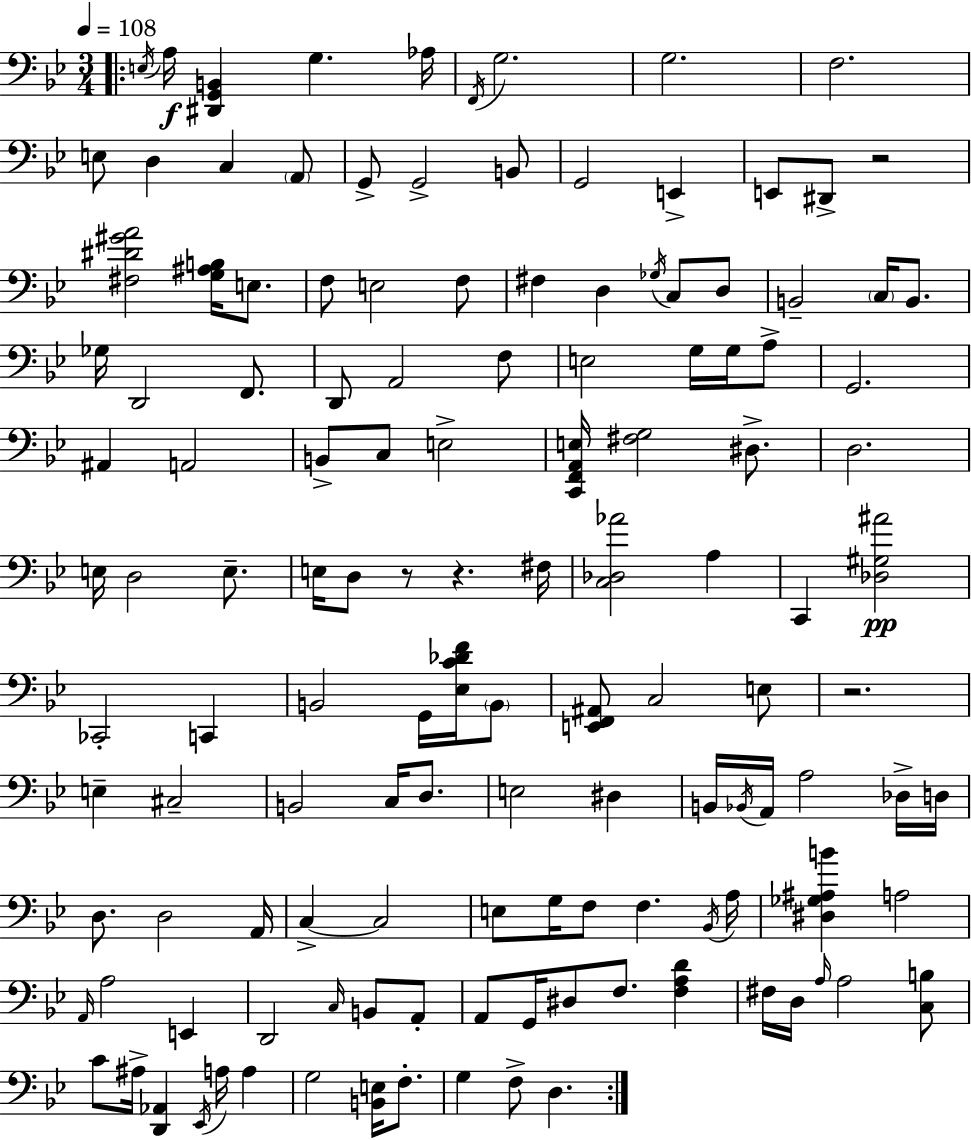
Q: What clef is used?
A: bass